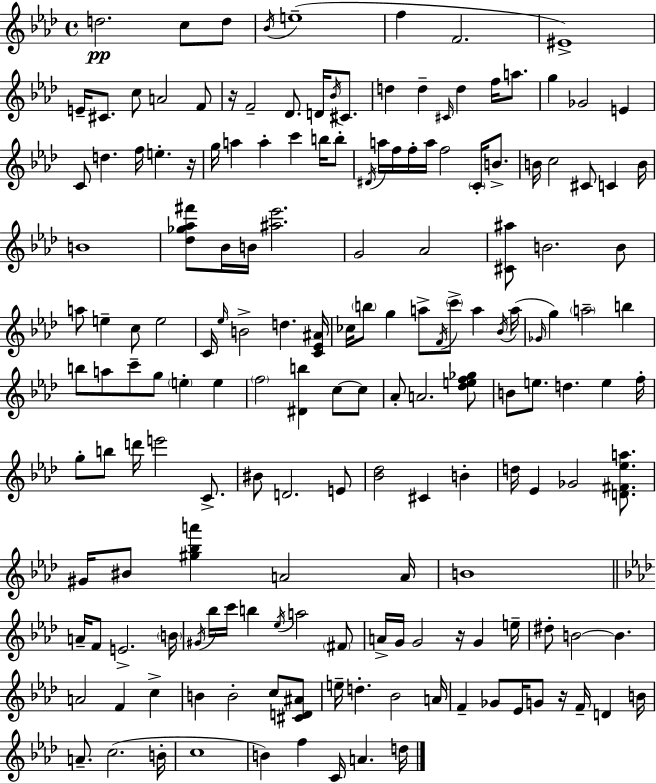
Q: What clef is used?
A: treble